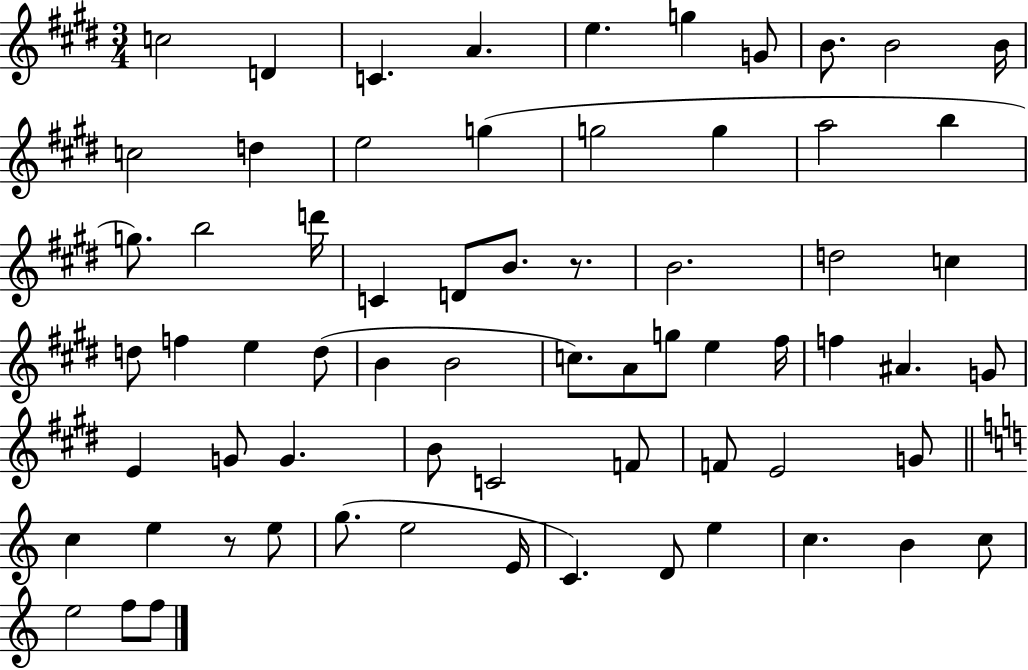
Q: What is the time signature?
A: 3/4